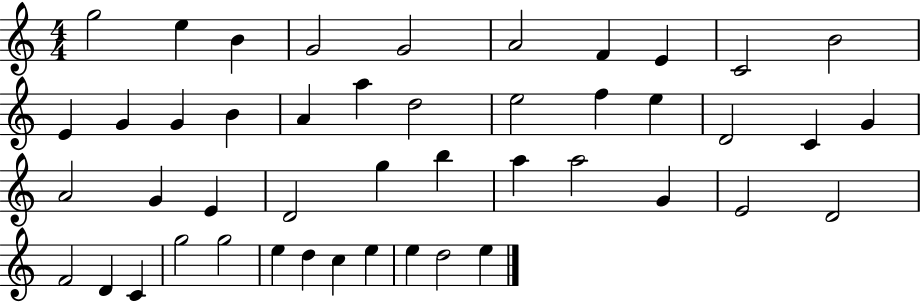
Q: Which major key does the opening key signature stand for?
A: C major